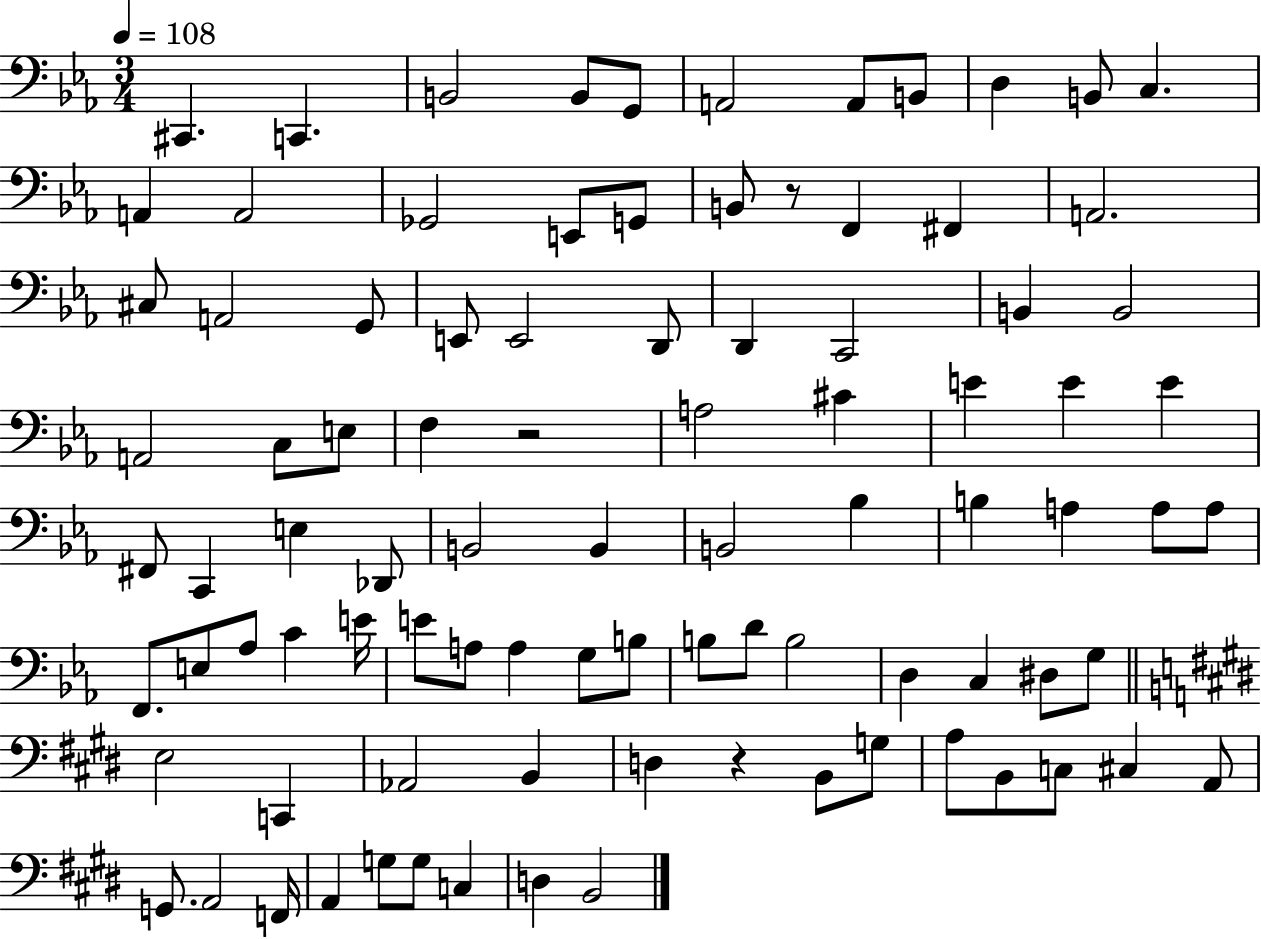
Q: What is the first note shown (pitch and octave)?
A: C#2